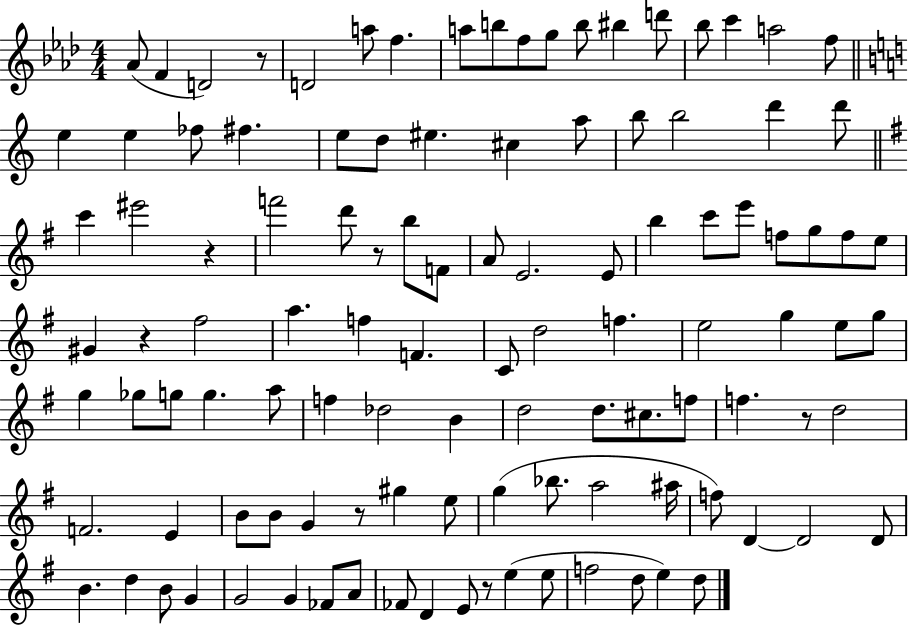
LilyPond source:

{
  \clef treble
  \numericTimeSignature
  \time 4/4
  \key aes \major
  aes'8( f'4 d'2) r8 | d'2 a''8 f''4. | a''8 b''8 f''8 g''8 b''8 bis''4 d'''8 | bes''8 c'''4 a''2 f''8 | \break \bar "||" \break \key c \major e''4 e''4 fes''8 fis''4. | e''8 d''8 eis''4. cis''4 a''8 | b''8 b''2 d'''4 d'''8 | \bar "||" \break \key g \major c'''4 eis'''2 r4 | f'''2 d'''8 r8 b''8 f'8 | a'8 e'2. e'8 | b''4 c'''8 e'''8 f''8 g''8 f''8 e''8 | \break gis'4 r4 fis''2 | a''4. f''4 f'4. | c'8 d''2 f''4. | e''2 g''4 e''8 g''8 | \break g''4 ges''8 g''8 g''4. a''8 | f''4 des''2 b'4 | d''2 d''8. cis''8. f''8 | f''4. r8 d''2 | \break f'2. e'4 | b'8 b'8 g'4 r8 gis''4 e''8 | g''4( bes''8. a''2 ais''16 | f''8) d'4~ d'2 d'8 | \break b'4. d''4 b'8 g'4 | g'2 g'4 fes'8 a'8 | fes'8 d'4 e'8 r8 e''4( e''8 | f''2 d''8 e''4) d''8 | \break \bar "|."
}